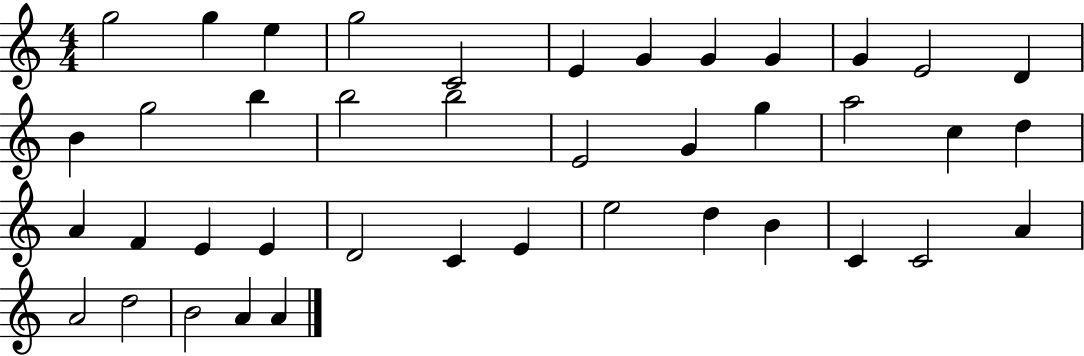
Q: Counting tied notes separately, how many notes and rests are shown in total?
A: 41